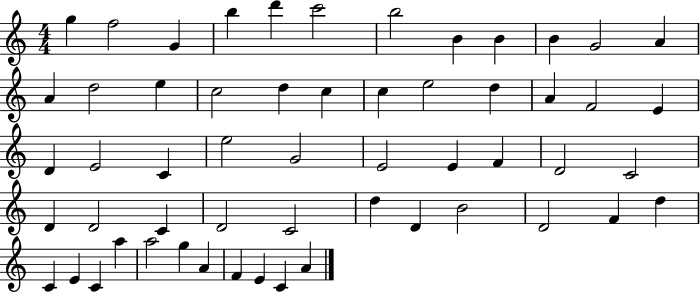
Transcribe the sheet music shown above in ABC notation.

X:1
T:
M:4/4
L:1/8
K:C
g2 f4 G2 | b2 d'2 c'4 | b4 B2 B2 | B2 G4 A2 |
A2 d4 e2 | c4 d2 c2 | c2 e4 d2 | A2 F4 E2 |
D2 E4 C2 | e4 G4 | E4 E2 F2 | D4 C4 |
D2 D4 C2 | D4 C4 | d2 D2 B4 | D4 F2 d2 |
C2 E2 C2 a2 | a4 g2 A2 | F2 E2 C2 A2 |]